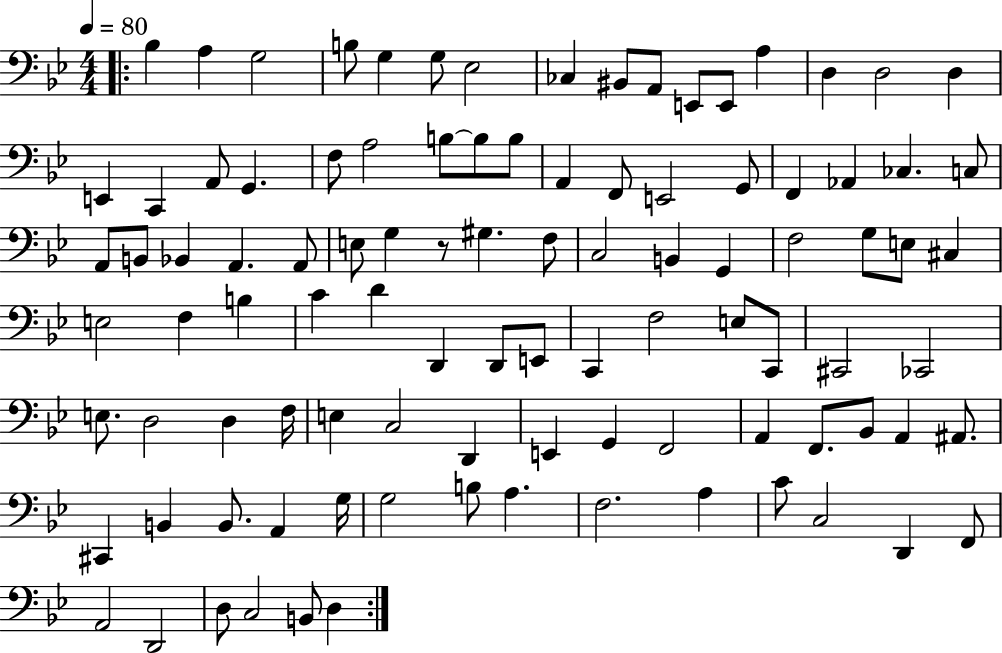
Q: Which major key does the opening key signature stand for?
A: Bb major